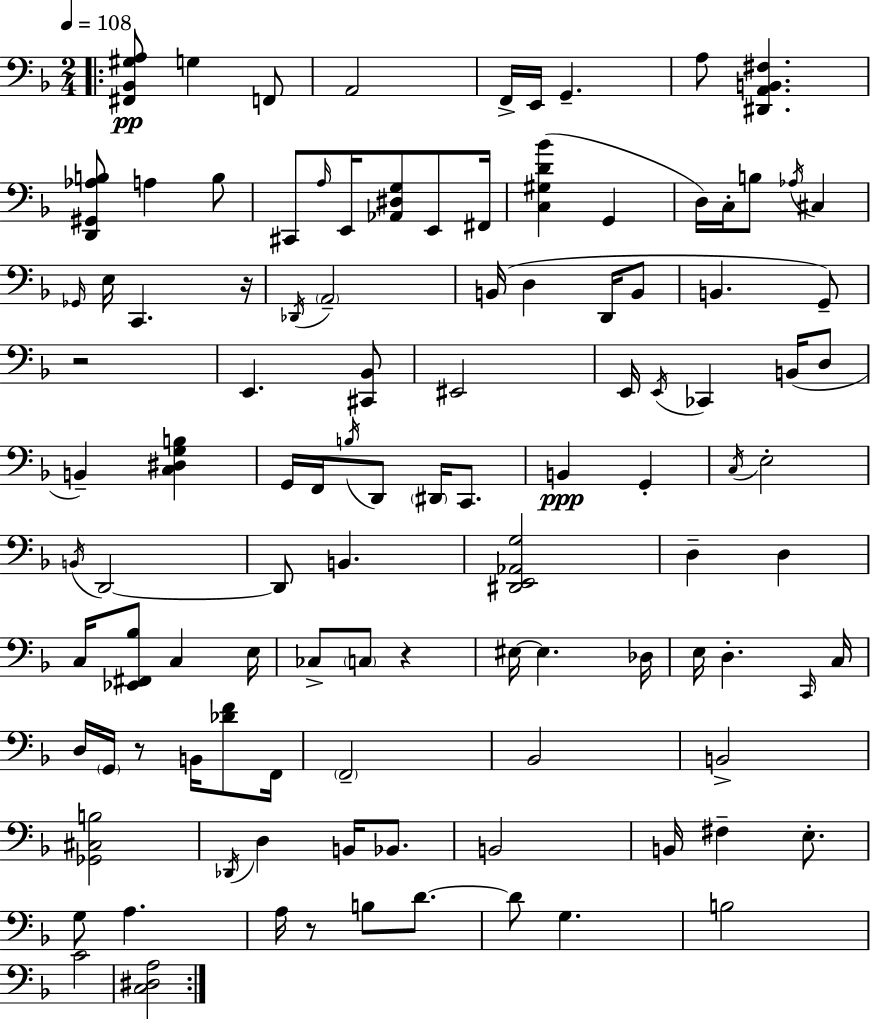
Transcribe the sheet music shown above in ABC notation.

X:1
T:
M:2/4
L:1/8
Q:1/4=108
K:F clef=bass
|: !pp![^F,,B,,^G,A,] =G,2 =F,, | A,,4 | !accent!F,,/2 E,,/2 !tenuto!G,,3 | A, [^D,,A,,=B,,^F,]3 |
[D,,^G,,_A,=B,] =A,2 =B, | ^C,, {A,/2} E,,/2 [_A,,^D,G,] E,, ^F,,/2 | ([C,^G,DB]2 =G,,2 | D,/2) .C,/2 =B, {/_A,/2} ^C,2 |
{_G,,/2} E,/2 C,,3 z/2 | {/_D,,/2} !tenuto!A,,4 | (=B,,/2 D,2 D,,/2 =B,, | =B,,3 !tenuto!G,,) |
z4 | E,,3 [^C,,B,,] | ^E,,4 | E,,/2 {/E,,/2} _C,,2 (=B,,/2 D, |
!tenuto!=B,,2) [C,^D,G,=B,]2 | G,,/2 F,,/2 {/=B,/2} D,, ^D,,/2 C,,3/2 | !ppp!=B,,2 .G,,2 | {/C,/2} .E,4 |
{/=B,,/2} D,,4- | D,, =B,,3 | [^D,,E,,_A,,G,]4 | !tenuto!D,2 D,2 |
C,/2 [_E,,^F,,B,] C,2 =E,/2 | !accent!_C, =C, z2 | ^E,/2- ^E,3 _D,/2 | E,/2 .D,3 {C,,/2} C,/2 |
D,/2 G,,/2 z =B,,/2 [_DF] F,,/2 | !tenuto!F,,4 | B,,4 | !accent!=B,,4 |
[_G,,^C,=B,]4 | {/_D,,/2} =D,2 =B,,/2 _B,,3/2 | =B,,4 | =B,,/2 !tenuto!^F,2 .E,3/2 |
G, A,3 | A,/2 z =B, D3/2- | D G,3 | =B,4 |
C4 | [C,^D,A,]4 :|